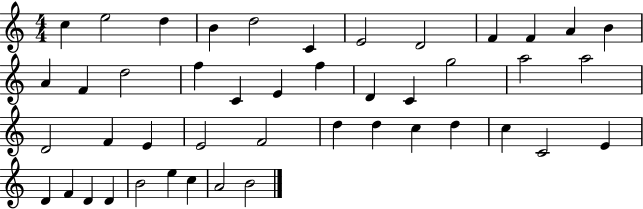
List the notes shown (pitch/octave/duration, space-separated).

C5/q E5/h D5/q B4/q D5/h C4/q E4/h D4/h F4/q F4/q A4/q B4/q A4/q F4/q D5/h F5/q C4/q E4/q F5/q D4/q C4/q G5/h A5/h A5/h D4/h F4/q E4/q E4/h F4/h D5/q D5/q C5/q D5/q C5/q C4/h E4/q D4/q F4/q D4/q D4/q B4/h E5/q C5/q A4/h B4/h